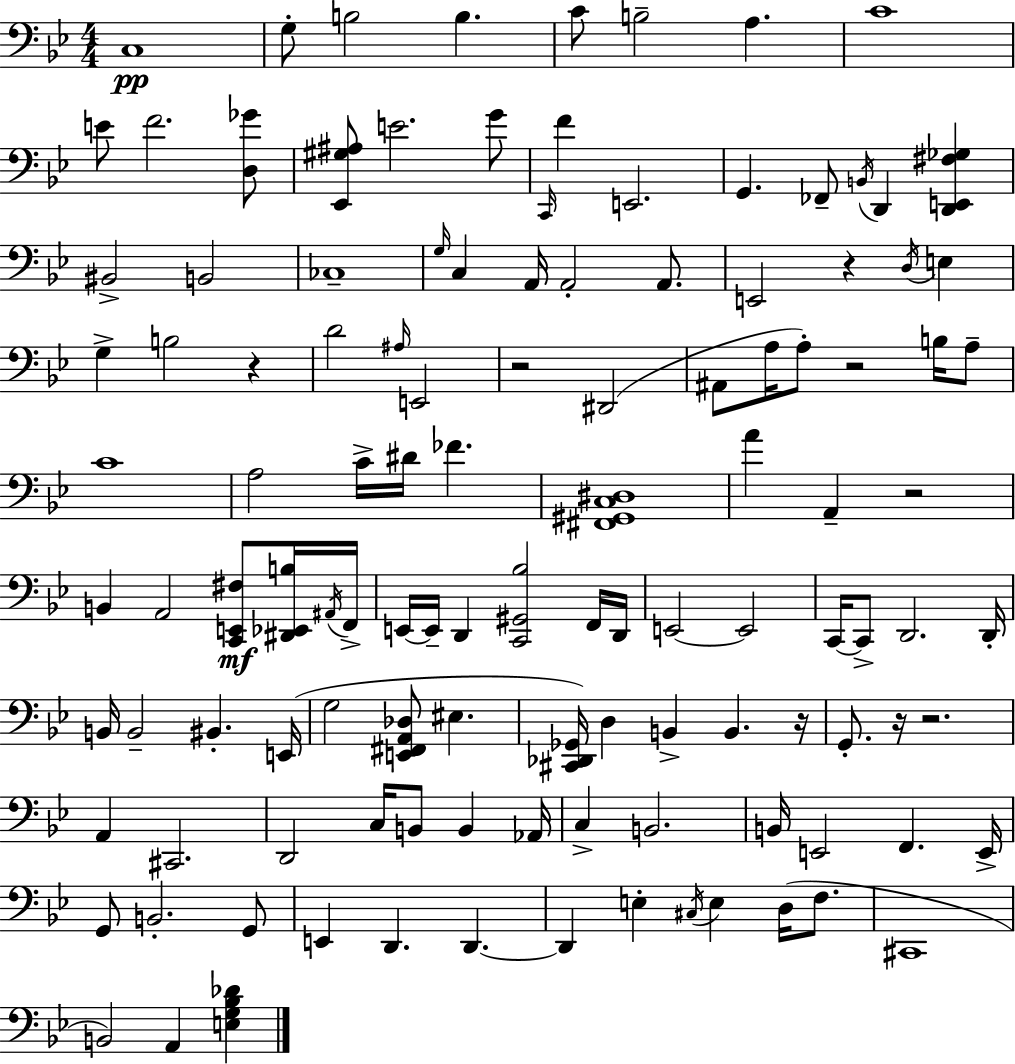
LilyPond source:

{
  \clef bass
  \numericTimeSignature
  \time 4/4
  \key g \minor
  c1\pp | g8-. b2 b4. | c'8 b2-- a4. | c'1 | \break e'8 f'2. <d ges'>8 | <ees, gis ais>8 e'2. g'8 | \grace { c,16 } f'4 e,2. | g,4. fes,8-- \acciaccatura { b,16 } d,4 <d, e, fis ges>4 | \break bis,2-> b,2 | ces1-- | \grace { g16 } c4 a,16 a,2-. a,8. | e,2 r4 \acciaccatura { d16 } e4 | \break g4-> b2 r4 | d'2 \grace { ais16 } e,2 | r2 dis,2( | ais,8 a16 a8-.) r2 b16 a8-- | \break c'1 | a2 c'16-> dis'16 fes'4. | <fis, gis, c dis>1 | a'4 a,4-- r2 | \break b,4 a,2 <c, e, fis>8\mf <dis, ees, b>16 \acciaccatura { ais,16 } f,16-> | e,16~ e,16-- d,4 <c, gis, bes>2 f,16 d,16 | e,2~ e,2 | c,16~ c,8-> d,2. d,16-. | \break b,16 b,2-- bis,4.-. e,16( | g2 <e, fis, a, des>8 eis4. | <cis, des, ges,>16) d4 b,4-> b,4. r16 | g,8.-. r16 r2. | \break a,4 cis,2. | d,2 c16 b,8 b,4 aes,16 | c4-> b,2. | b,16 e,2 f,4. e,16-> | \break g,8 b,2.-. g,8 | e,4 d,4. d,4.~ | d,4 e4-. \acciaccatura { cis16 } e4 d16( f8. | cis,1 | \break b,2) a,4 <e g bes des'>4 | \bar "|."
}